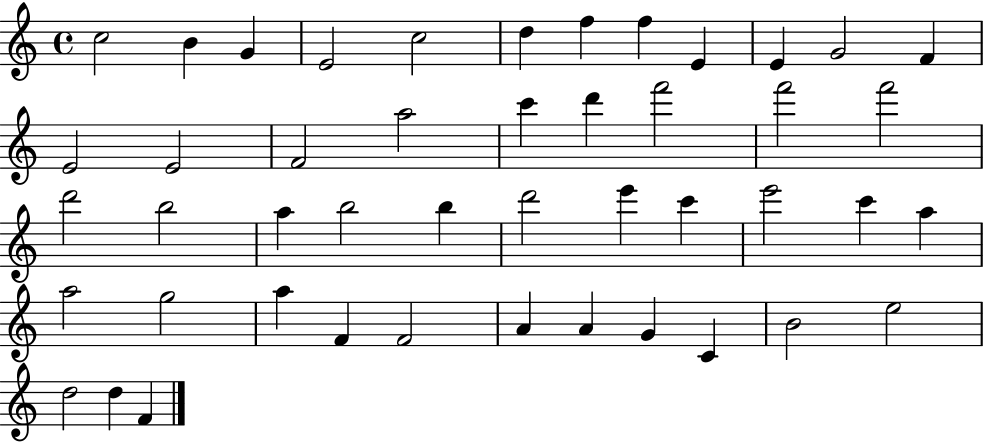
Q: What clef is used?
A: treble